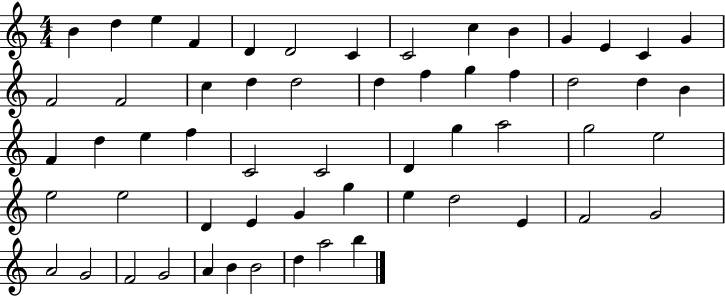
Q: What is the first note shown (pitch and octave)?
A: B4